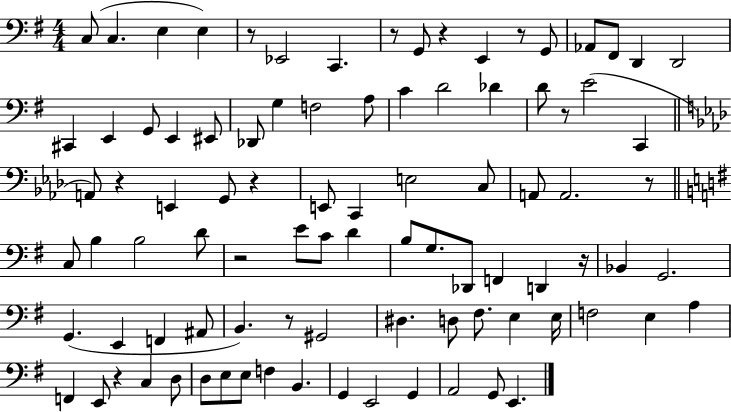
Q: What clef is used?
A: bass